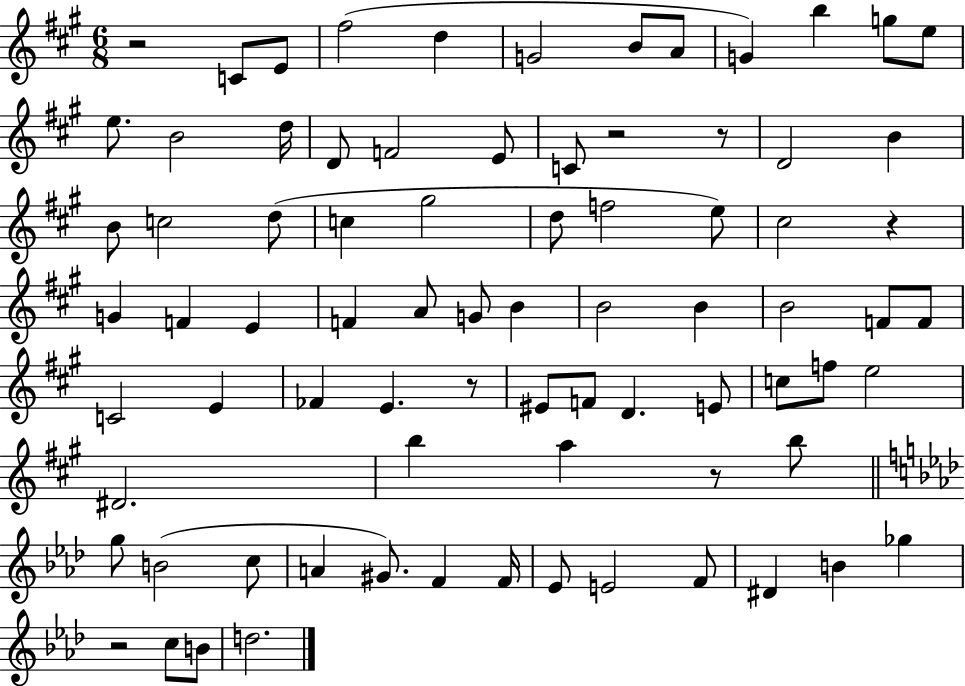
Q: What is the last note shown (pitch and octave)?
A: D5